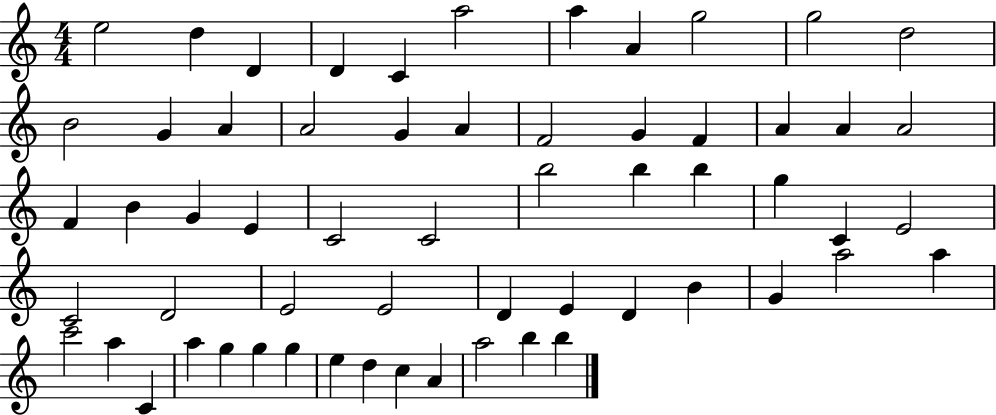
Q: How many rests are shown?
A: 0